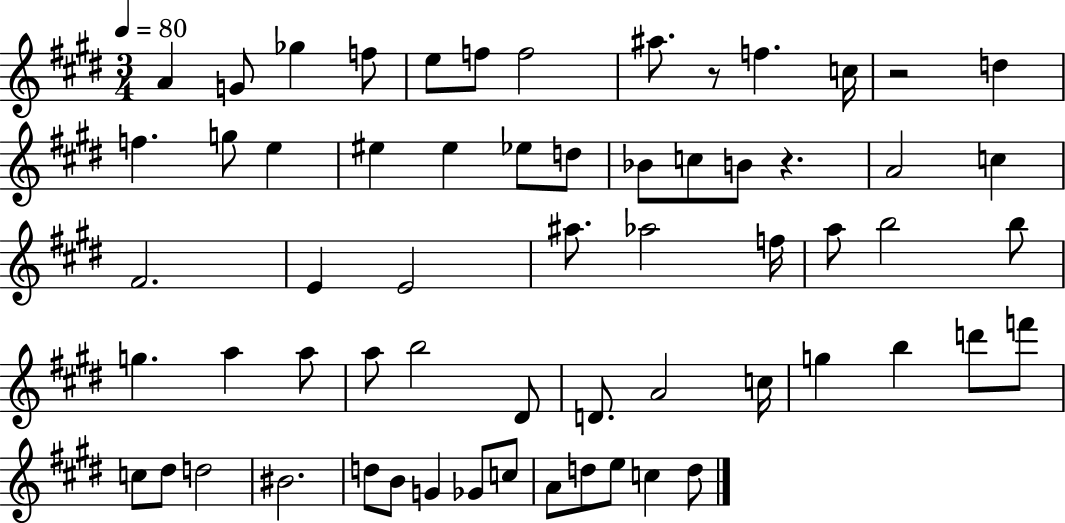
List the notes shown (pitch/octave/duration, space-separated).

A4/q G4/e Gb5/q F5/e E5/e F5/e F5/h A#5/e. R/e F5/q. C5/s R/h D5/q F5/q. G5/e E5/q E#5/q E#5/q Eb5/e D5/e Bb4/e C5/e B4/e R/q. A4/h C5/q F#4/h. E4/q E4/h A#5/e. Ab5/h F5/s A5/e B5/h B5/e G5/q. A5/q A5/e A5/e B5/h D#4/e D4/e. A4/h C5/s G5/q B5/q D6/e F6/e C5/e D#5/e D5/h B#4/h. D5/e B4/e G4/q Gb4/e C5/e A4/e D5/e E5/e C5/q D5/e